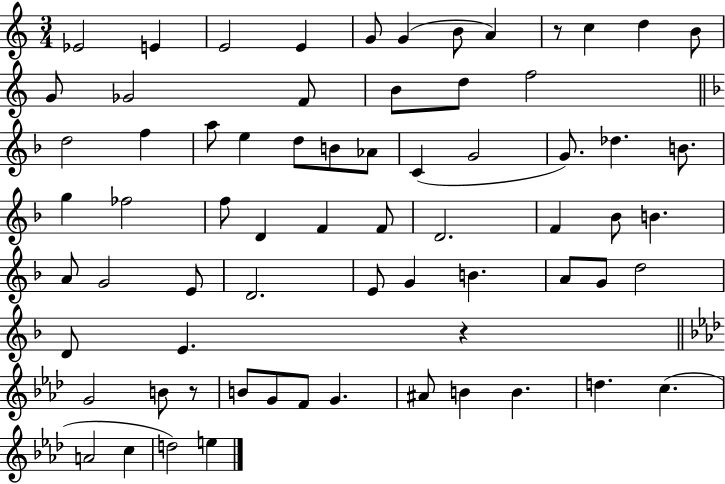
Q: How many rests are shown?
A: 3